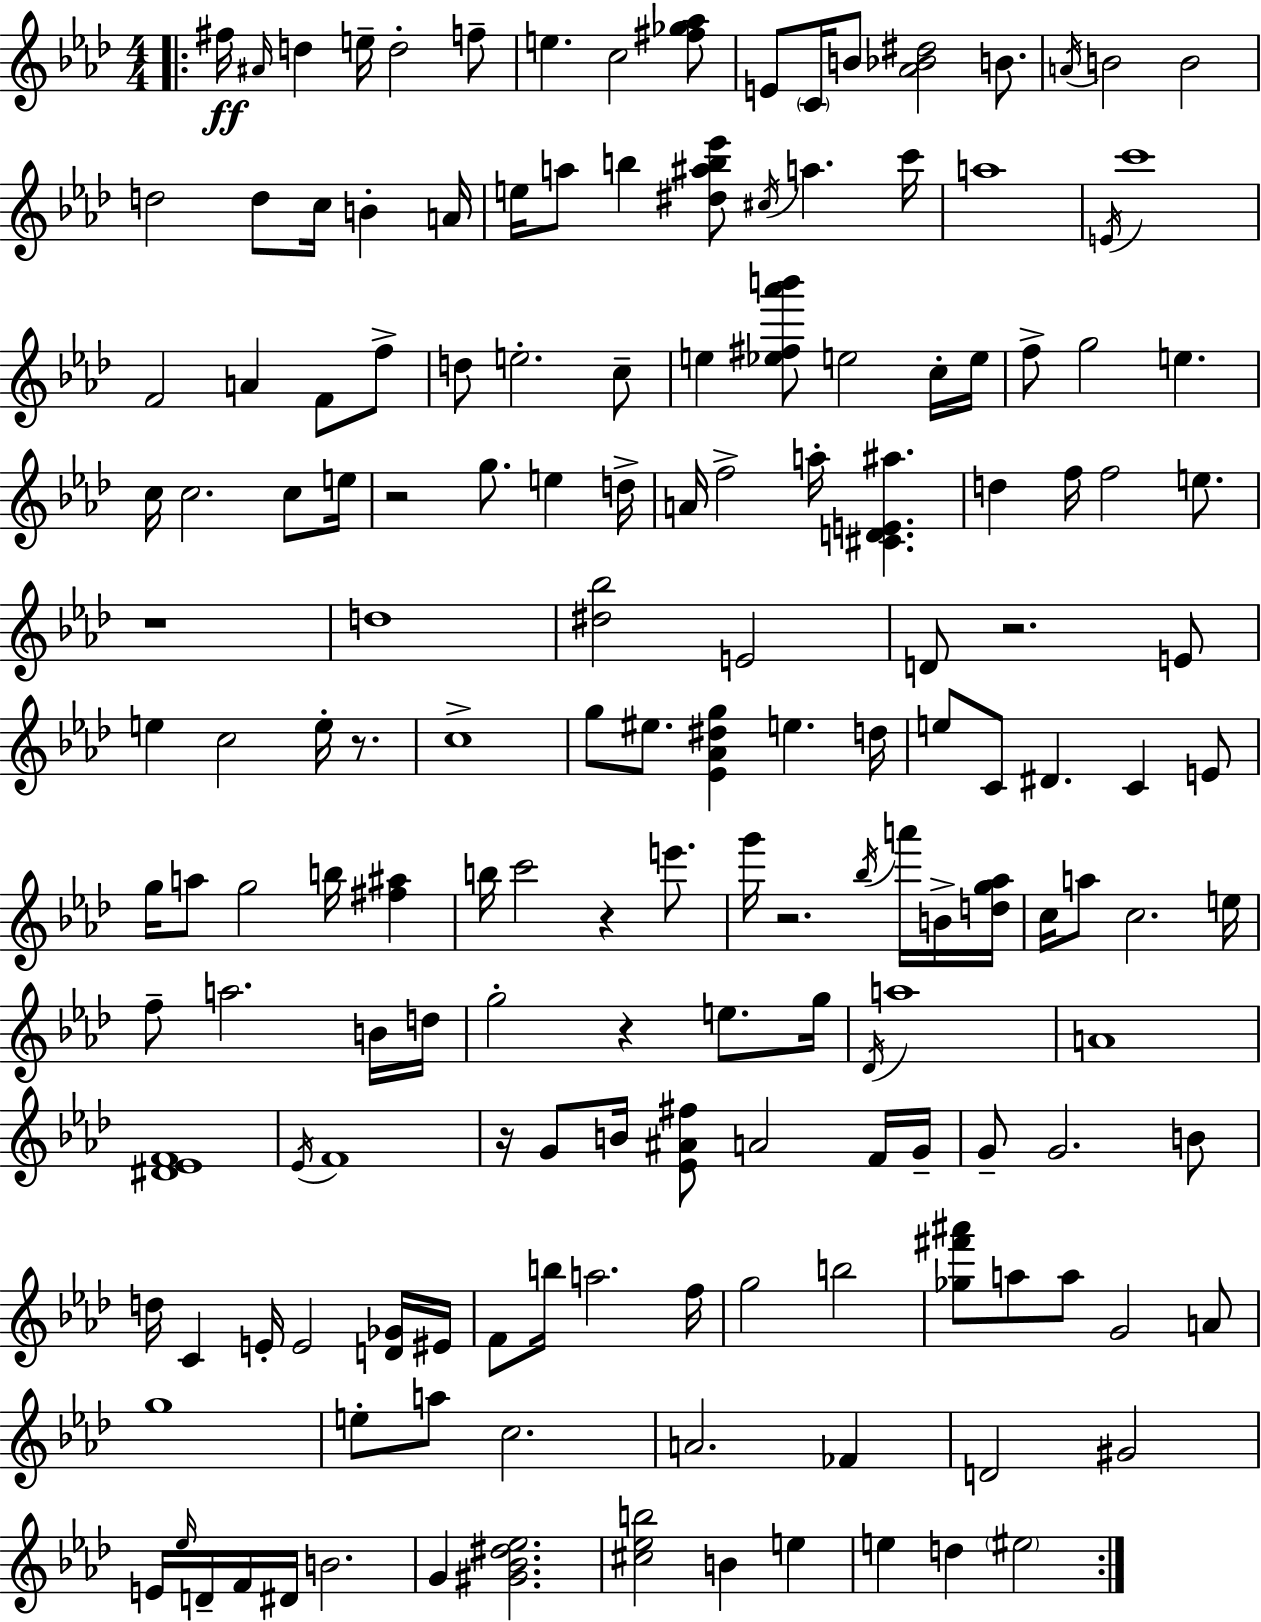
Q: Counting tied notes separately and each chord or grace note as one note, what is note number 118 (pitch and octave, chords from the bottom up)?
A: G4